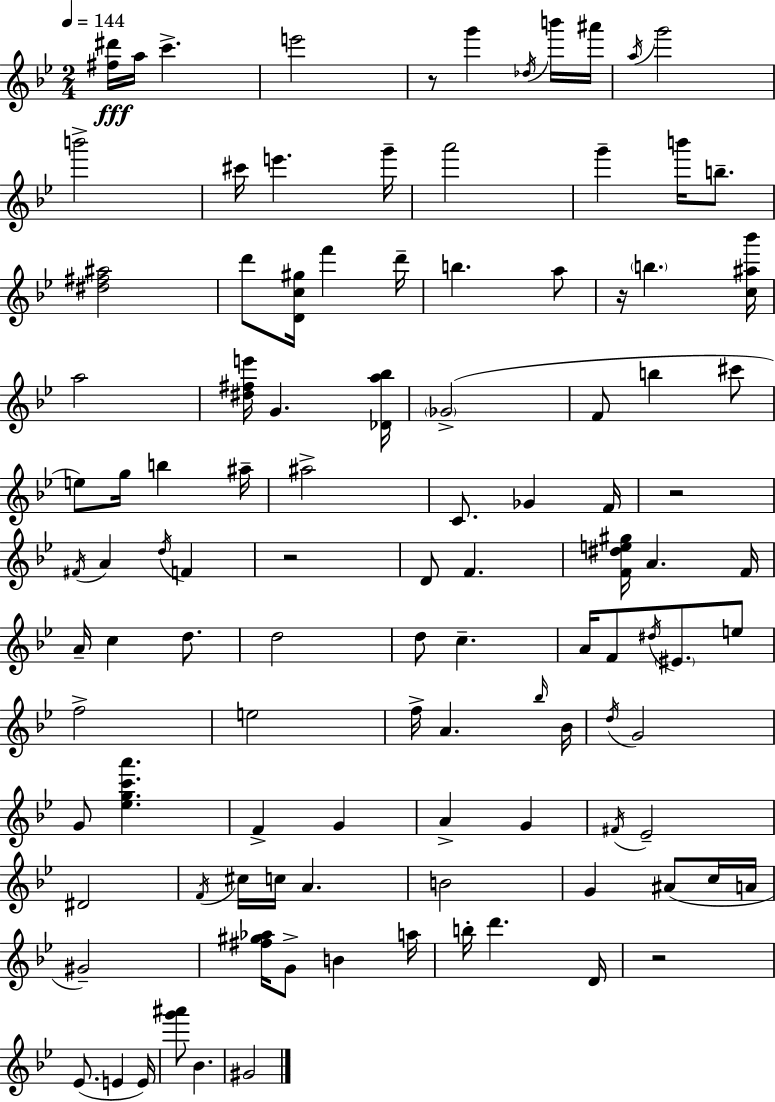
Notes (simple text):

[F#5,D#6]/s A5/s C6/q. E6/h R/e G6/q {Db5/s} B6/s A#6/s {A5/s} G6/h B6/h C#6/s E6/q. G6/s A6/h G6/q B6/s B5/e. [D#5,F#5,A#5]/h D6/e [D4,C5,G#5]/s F6/q D6/s B5/q. A5/e R/s B5/q. [C5,A#5,Bb6]/s A5/h [D#5,F#5,E6]/s G4/q. [Db4,A5,Bb5]/s Gb4/h F4/e B5/q C#6/e E5/e G5/s B5/q A#5/s A#5/h C4/e. Gb4/q F4/s R/h {F#4/s} A4/q {D5/s} F4/q R/h D4/e F4/q. [F4,D#5,E5,G#5]/s A4/q. F4/s A4/s C5/q D5/e. D5/h D5/e C5/q. A4/s F4/e {D#5/s} E#4/e. E5/e F5/h E5/h F5/s A4/q. {Bb5/s} Bb4/s {D5/s} G4/h G4/e [Eb5,G5,C6,A6]/q. F4/q G4/q A4/q G4/q {F#4/s} Eb4/h D#4/h {F4/s} C#5/s C5/s A4/q. B4/h G4/q A#4/e C5/s A4/s G#4/h [F#5,G#5,Ab5]/s G4/e B4/q A5/s B5/s D6/q. D4/s R/h Eb4/e. E4/q E4/s [G6,A#6]/e Bb4/q. G#4/h